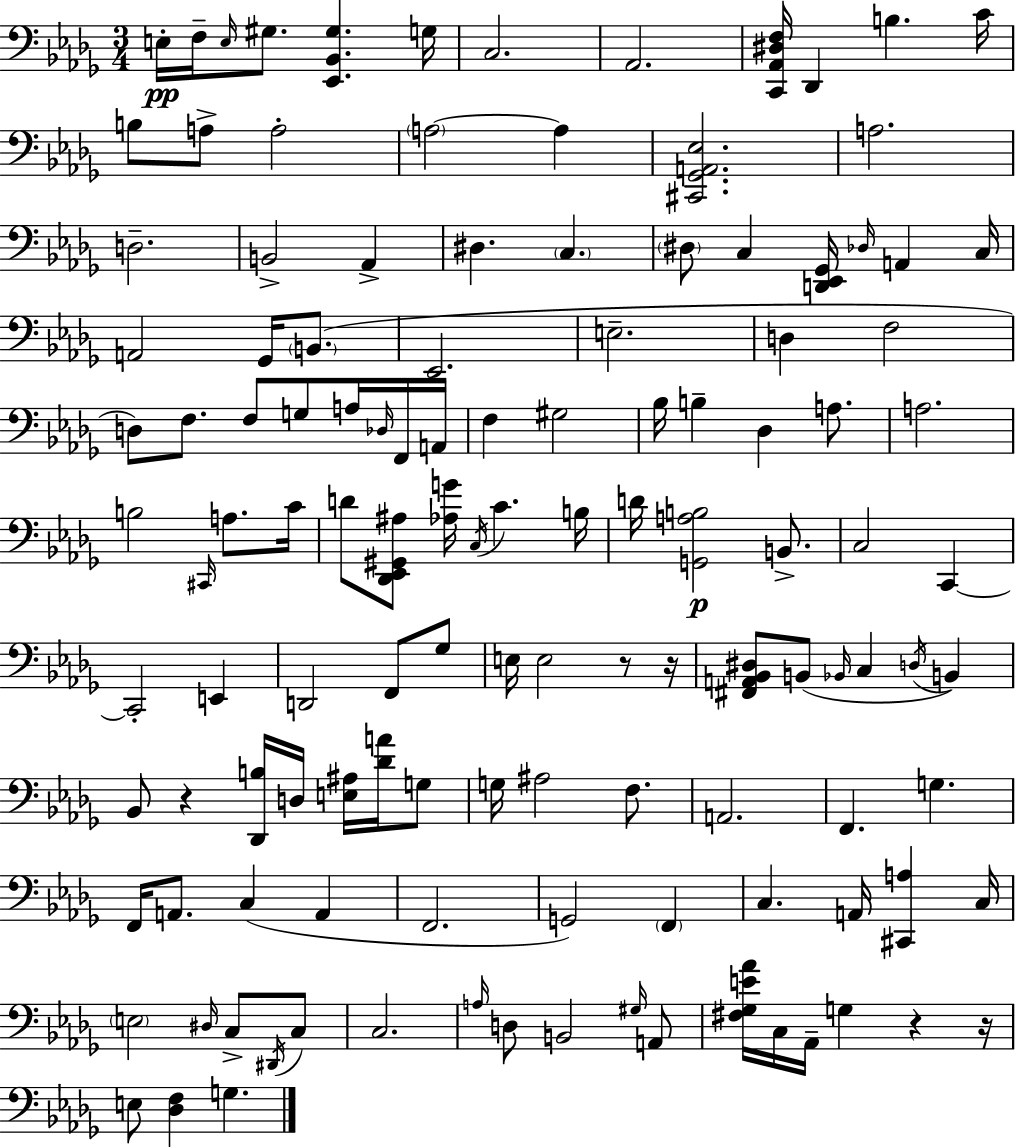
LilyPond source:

{
  \clef bass
  \numericTimeSignature
  \time 3/4
  \key bes \minor
  e16-.\pp f16-- \grace { e16 } gis8. <ees, bes, gis>4. g16 | c2. | aes,2. | <c, aes, dis f>16 des,4 b4. c'16 | \break b8 a8-> a2-. | \parenthesize a2~ a4 | <cis, ges, a, ees>2. | a2. | \break d2.-- | b,2-> aes,4-> | dis4. \parenthesize c4. | \parenthesize dis8 c4 <d, ees, ges,>16 \grace { des16 } a,4 c16 | \break a,2 ges,16 \parenthesize b,8.( | ees,2. | e2.-- | d4 f2 | \break d8) f8. f8 g8 a16 \grace { des16 } f,16 a,16 | f4 gis2 | bes16 b4-- des4 a8. | a2. | \break b2 \grace { cis,16 } a8. c'16 | d'8 <des, ees, gis, ais>8 <aes g'>16 \acciaccatura { c16 } c'4. b16 | d'16 <g, a b>2\p b,8.-> | c2 c,4~ | \break c,2-. e,4 | d,2 f,8 ges8 | e16 e2 r8 r16 | <fis, a, bes, dis>8 b,8( \grace { bes,16 } c4 \acciaccatura { d16 } b,4) | \break bes,8 r4 <des, b>16 d16 <e ais>16 <des' a'>16 g8 | g16 ais2 f8. | a,2. | f,4. g4. | \break f,16 a,8. c4( a,4 | f,2. | g,2) \parenthesize f,4 | c4. a,16 <cis, a>4 c16 | \break \parenthesize e2 \grace { dis16 } c8-> \acciaccatura { dis,16 } c8 | c2. | \grace { a16 } d8 b,2 \grace { gis16 } a,8 | <fis ges e' aes'>16 c16 aes,16-- g4 r4 r16 | \break e8 <des f>4 g4. | \bar "|."
}